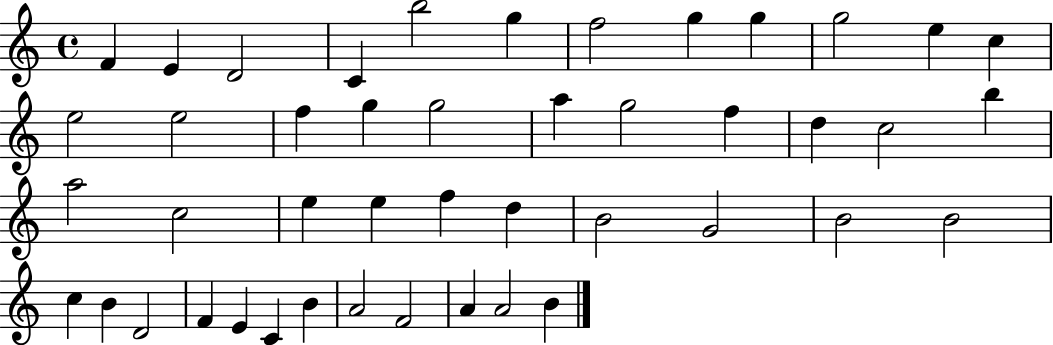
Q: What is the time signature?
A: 4/4